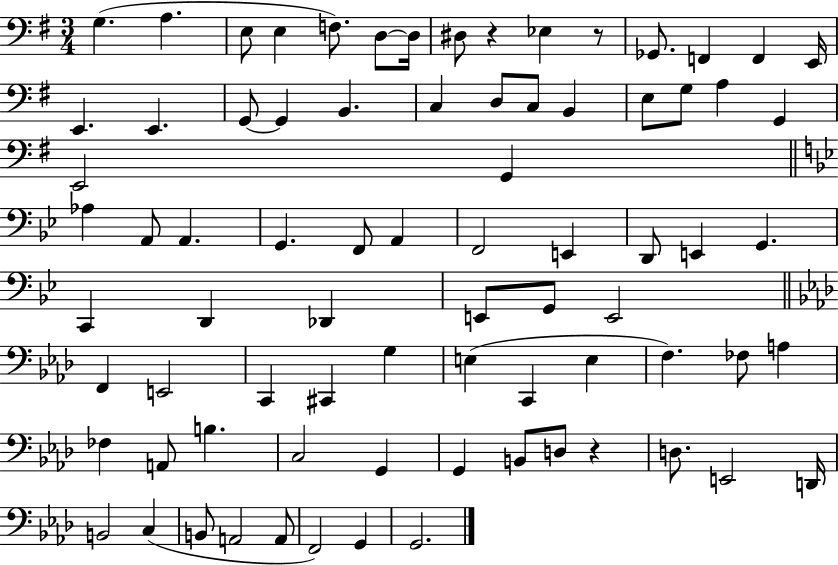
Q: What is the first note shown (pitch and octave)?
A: G3